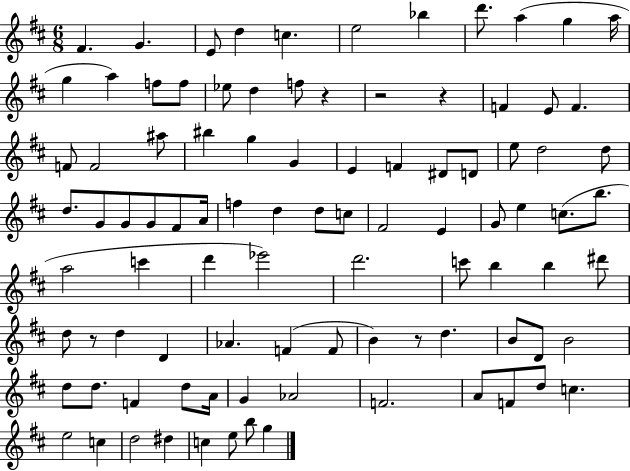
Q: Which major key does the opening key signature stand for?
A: D major